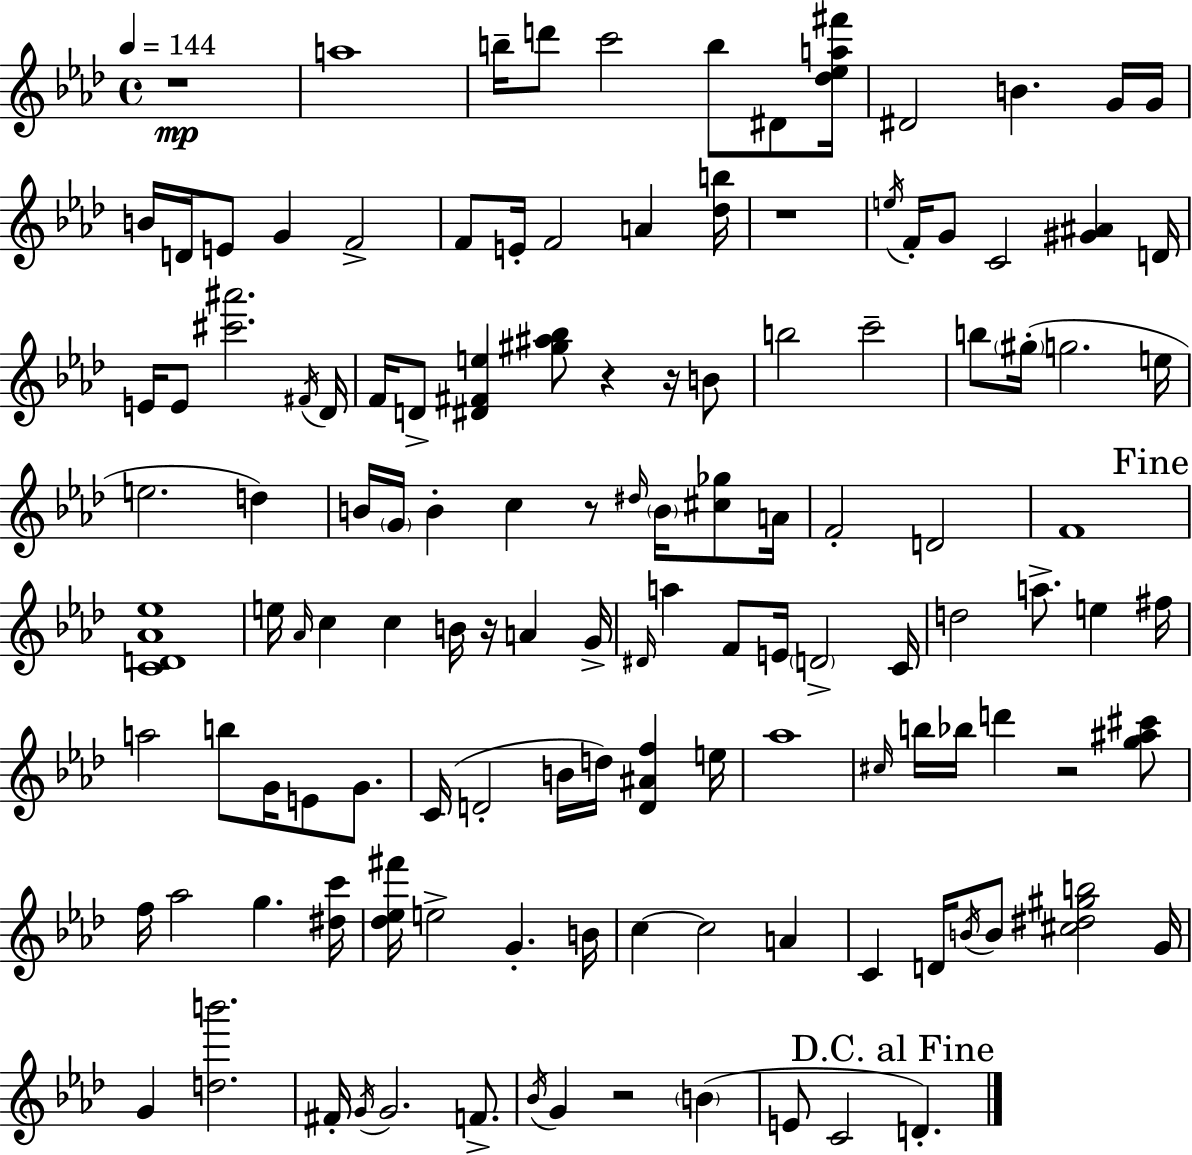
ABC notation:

X:1
T:
M:C
L:1/8
Q:1/4=144
K:Ab
!mp!z8 | =a8 | !tenuto!=b/2 =d' c'4 =b ^D [_de=a^f']/2 | ^D4 =B3 G/2 G/2 |
=B/2 =D/2 =E G2 !accent!F4 | F .=E/2 F4 =A2 [d=b]/2 | z8 | {/=e/2} .F/2 G C4 [^G^A]2 =D/2 |
=E/2 =E [^c'^a']6 {/^F/2} D/2 | F/2 !accent!=D [^D^F=e]2 [^g^ab] z2 z/2 =B | =b4 !tenuto!c'4 | =b (.^g/2 =g6 =e/2 |
=e6 =d2) | =B/2 G/2 .=B2 c2 z {^d/2} =B/2 [^c_g] =A/2 | .F4 =D4 | F8 "^Fine"|
[C=DAe]8 | =e/2 {A/2} c2 c2 =B/2 z/2 =A2 !accent!G/2 | {^D/2} =a2 F =E/2 !accent!=D4 C/2 | =d4 !accent!=a3/2 =e2 ^f/2 |
=a4 =b G/2 =E G3/2 | (C/2 .=D4 =B/2 =d/2) [=D^Af]2 =e/2 | a8 | {^c/2} =b/2 _b/2 =d'2 z4 [g^a^c'] |
f/2 a4 g3 [^dc']/2 | [de^f']/2 !accent!=e4 .G3 =B/2 | c2- c4 =A2 | C2 =D/2 {/=B/2} =B [^c^d^g=b]4 =G/2 |
G2 [=d=b']6 | .^F/2 {/G/2} G6 !accent!=F3/2 | {/B/2} G2 z4 (=B2 | =E C4 .=D3) "^D.C. al Fine"|]